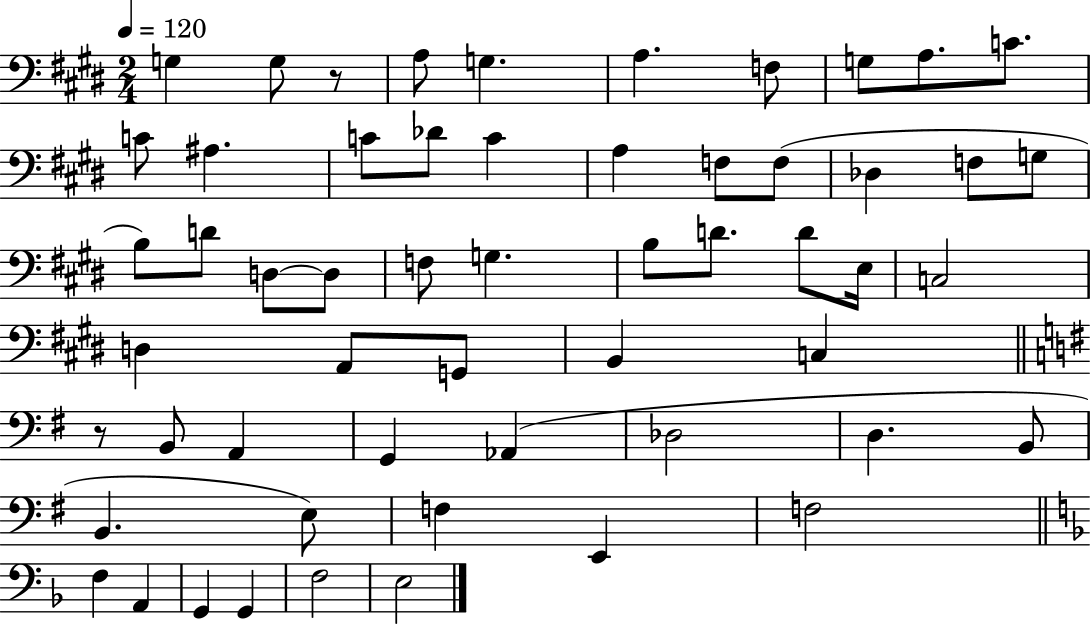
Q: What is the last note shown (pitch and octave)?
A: E3